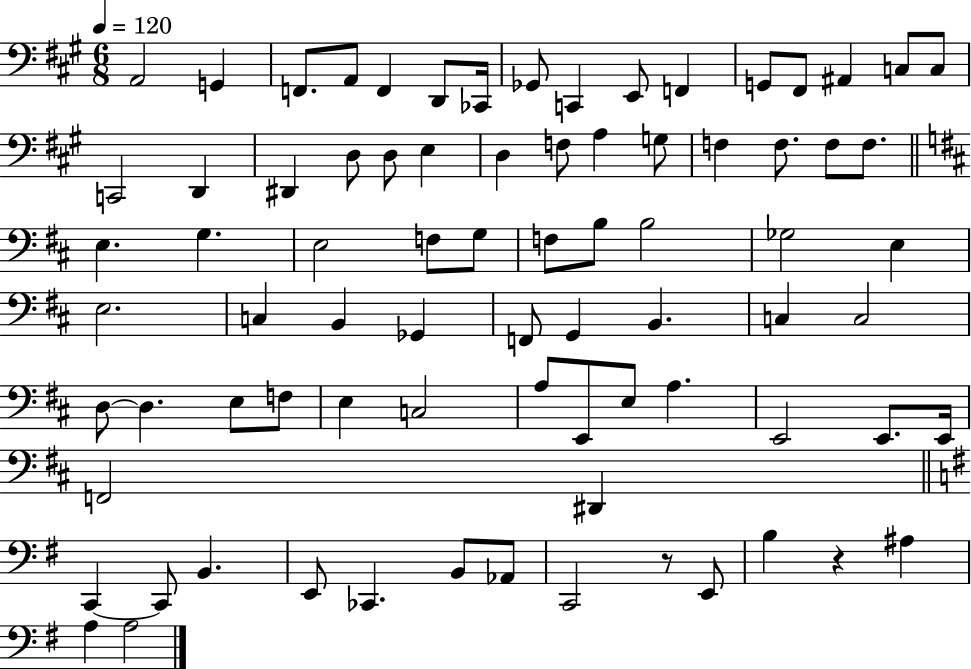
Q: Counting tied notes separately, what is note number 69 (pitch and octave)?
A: Cb2